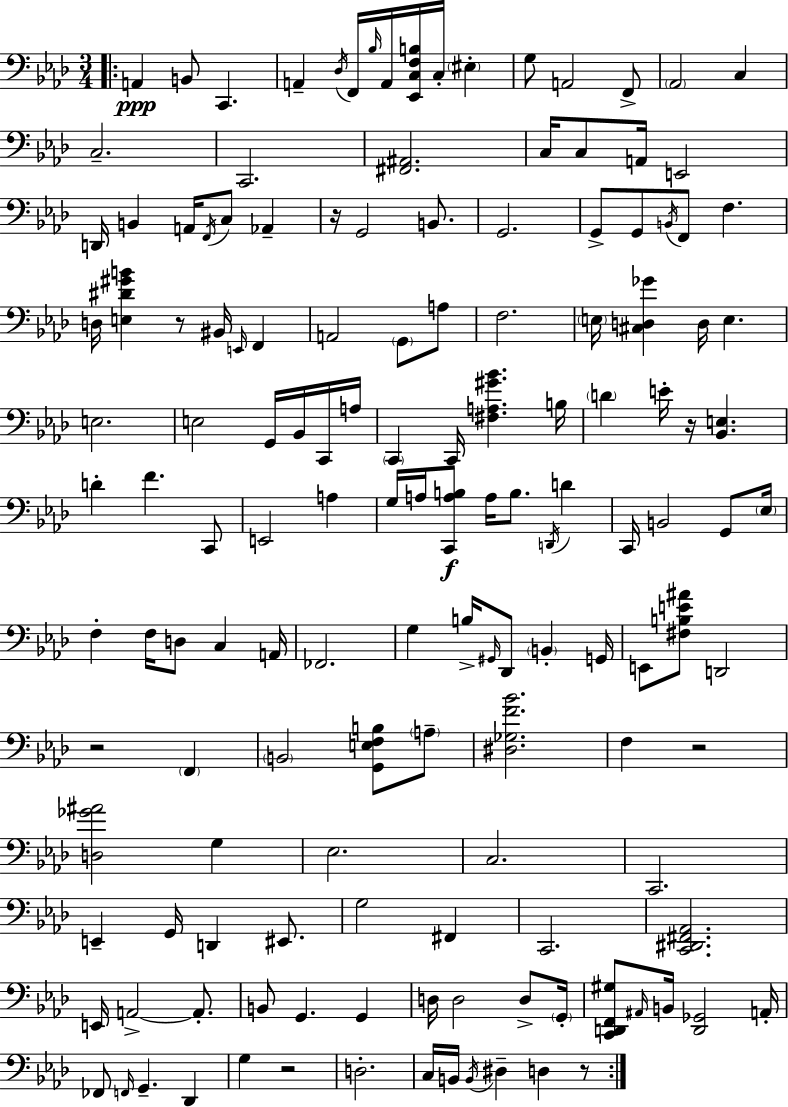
A2/q B2/e C2/q. A2/q {Db3/s} F2/s {Bb3/s} A2/s [Eb2,C3,F3,B3]/s C3/s E#3/q G3/e A2/h F2/e Ab2/h C3/q C3/h. C2/h. [F#2,A#2]/h. C3/s C3/e A2/s E2/h D2/s B2/q A2/s {F2/s} C3/e Ab2/q R/s G2/h B2/e. G2/h. G2/e G2/e {B2/s} F2/e F3/q. D3/s [E3,D#4,G#4,B4]/q R/e B#2/s {E2/s} F2/q A2/h G2/e A3/e F3/h. E3/s [C#3,D3,Gb4]/q D3/s E3/q. E3/h. E3/h G2/s Bb2/s C2/s A3/s C2/q C2/s [F#3,A3,G#4,Bb4]/q. B3/s D4/q E4/s R/s [Bb2,E3]/q. D4/q F4/q. C2/e E2/h A3/q G3/s A3/s [C2,A3,B3]/e A3/s B3/e. {D2/s} D4/q C2/s B2/h G2/e Eb3/s F3/q F3/s D3/e C3/q A2/s Fb2/h. G3/q B3/s {G#2/s} Db2/e B2/q G2/s E2/e [F#3,B3,E4,A#4]/e D2/h R/h F2/q B2/h [G2,E3,F3,B3]/e A3/e [D#3,Gb3,F4,Bb4]/h. F3/q R/h [D3,Gb4,A#4]/h G3/q Eb3/h. C3/h. C2/h. E2/q G2/s D2/q E#2/e. G3/h F#2/q C2/h. [C2,D#2,F#2,Ab2]/h. E2/s A2/h A2/e. B2/e G2/q. G2/q D3/s D3/h D3/e G2/s [C2,D2,F2,G#3]/e {A#2/s} B2/s [D2,Gb2]/h A2/s Fb2/e {F2/s} G2/q. Db2/q G3/q R/h D3/h. C3/s B2/s {B2/s} D#3/q D3/q R/e